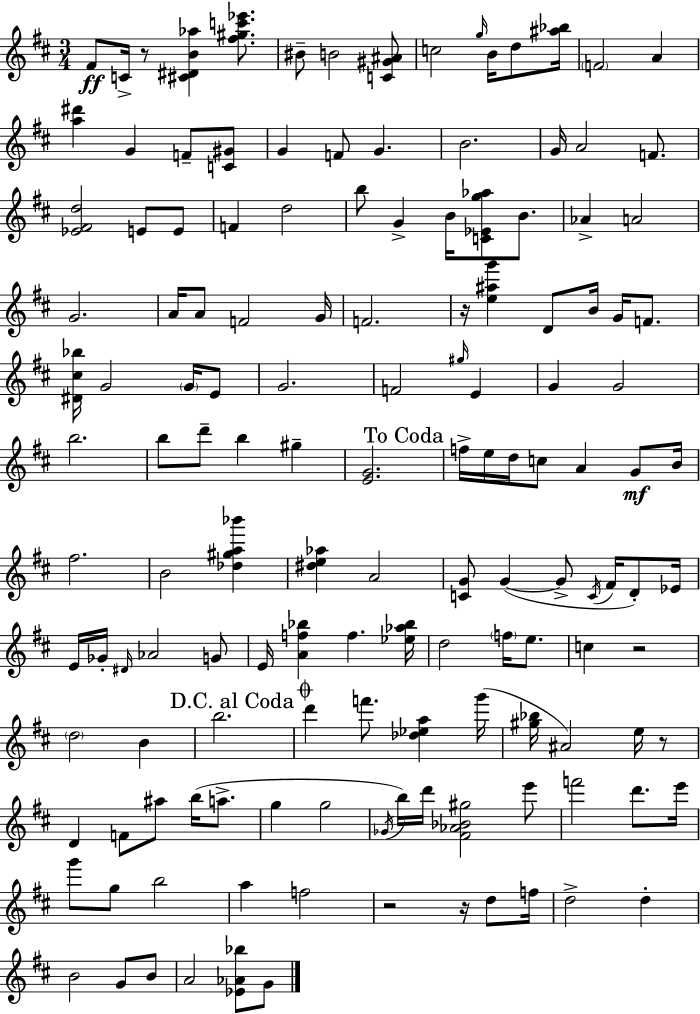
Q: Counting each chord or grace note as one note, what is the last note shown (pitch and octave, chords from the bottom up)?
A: G4